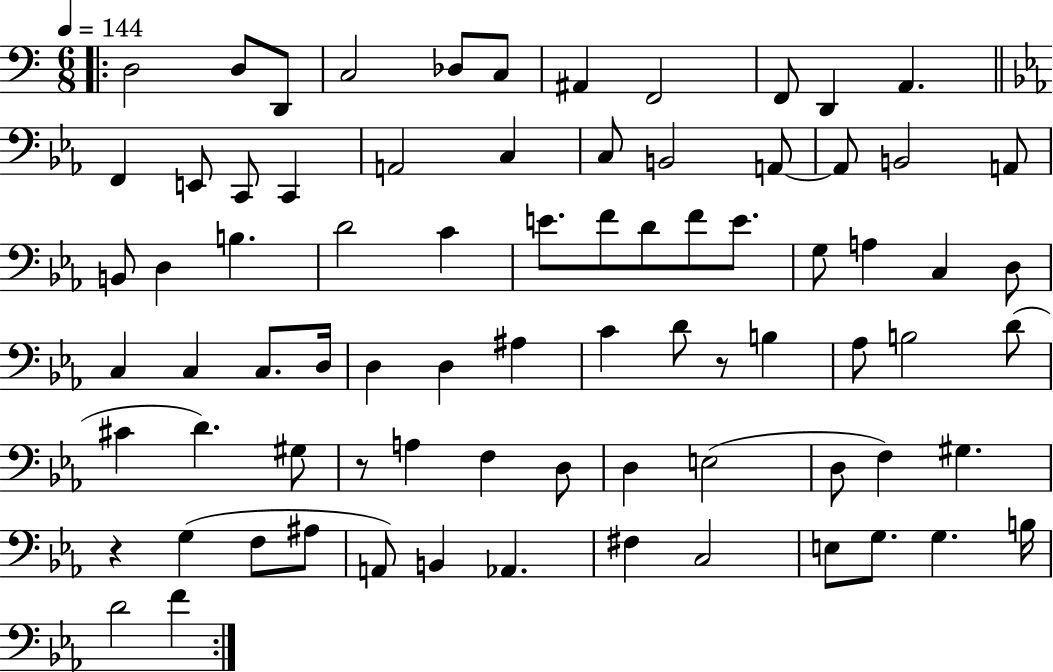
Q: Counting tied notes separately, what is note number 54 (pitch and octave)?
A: A3